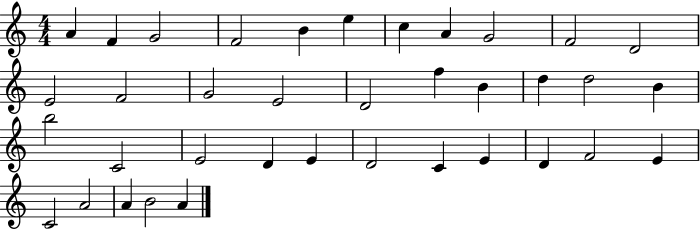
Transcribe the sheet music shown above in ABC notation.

X:1
T:
M:4/4
L:1/8
K:C
A2 F2 G4 | F4 B2 e2 | c2 A2 G4 | F4 D4 |
E4 F4 | G4 E4 | D4 f2 B2 | d2 d4 B2 |
b4 C4 | E4 D2 E2 | D4 C2 E2 | D2 F4 E2 |
C4 A4 | A2 B4 A2 |]